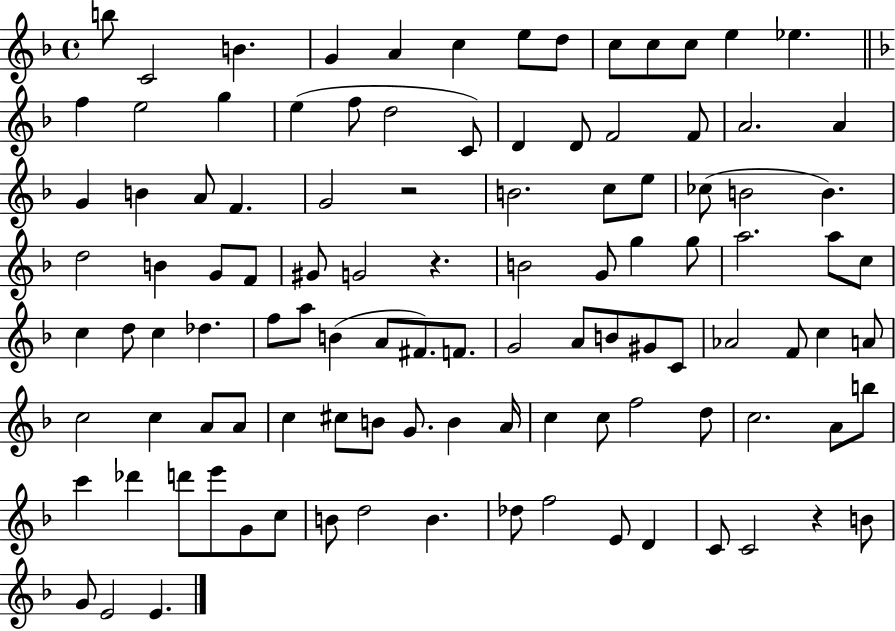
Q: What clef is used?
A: treble